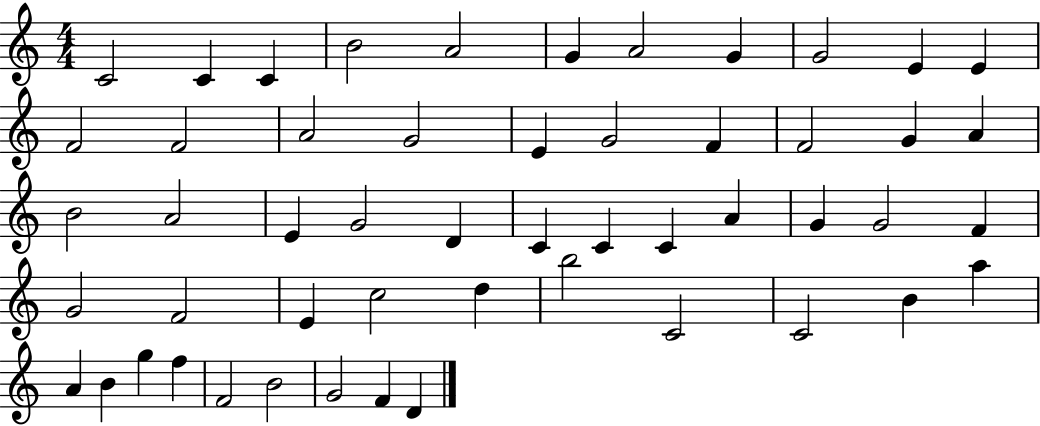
{
  \clef treble
  \numericTimeSignature
  \time 4/4
  \key c \major
  c'2 c'4 c'4 | b'2 a'2 | g'4 a'2 g'4 | g'2 e'4 e'4 | \break f'2 f'2 | a'2 g'2 | e'4 g'2 f'4 | f'2 g'4 a'4 | \break b'2 a'2 | e'4 g'2 d'4 | c'4 c'4 c'4 a'4 | g'4 g'2 f'4 | \break g'2 f'2 | e'4 c''2 d''4 | b''2 c'2 | c'2 b'4 a''4 | \break a'4 b'4 g''4 f''4 | f'2 b'2 | g'2 f'4 d'4 | \bar "|."
}